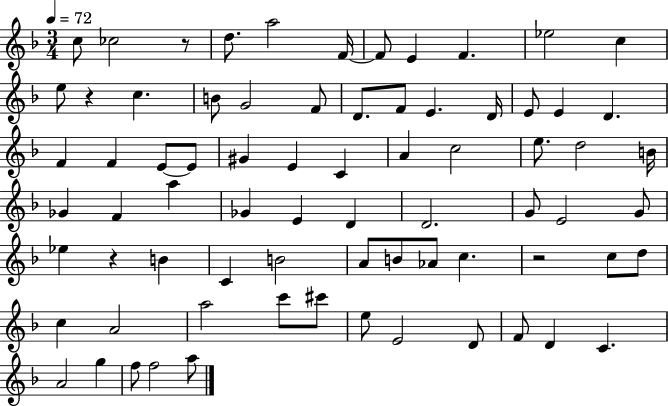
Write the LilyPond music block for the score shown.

{
  \clef treble
  \numericTimeSignature
  \time 3/4
  \key f \major
  \tempo 4 = 72
  c''8 ces''2 r8 | d''8. a''2 f'16~ | f'8 e'4 f'4. | ees''2 c''4 | \break e''8 r4 c''4. | b'8 g'2 f'8 | d'8. f'8 e'4. d'16 | e'8 e'4 d'4. | \break f'4 f'4 e'8~ e'8 | gis'4 e'4 c'4 | a'4 c''2 | e''8. d''2 b'16 | \break ges'4 f'4 a''4 | ges'4 e'4 d'4 | d'2. | g'8 e'2 g'8 | \break ees''4 r4 b'4 | c'4 b'2 | a'8 b'8 aes'8 c''4. | r2 c''8 d''8 | \break c''4 a'2 | a''2 c'''8 cis'''8 | e''8 e'2 d'8 | f'8 d'4 c'4. | \break a'2 g''4 | f''8 f''2 a''8 | \bar "|."
}